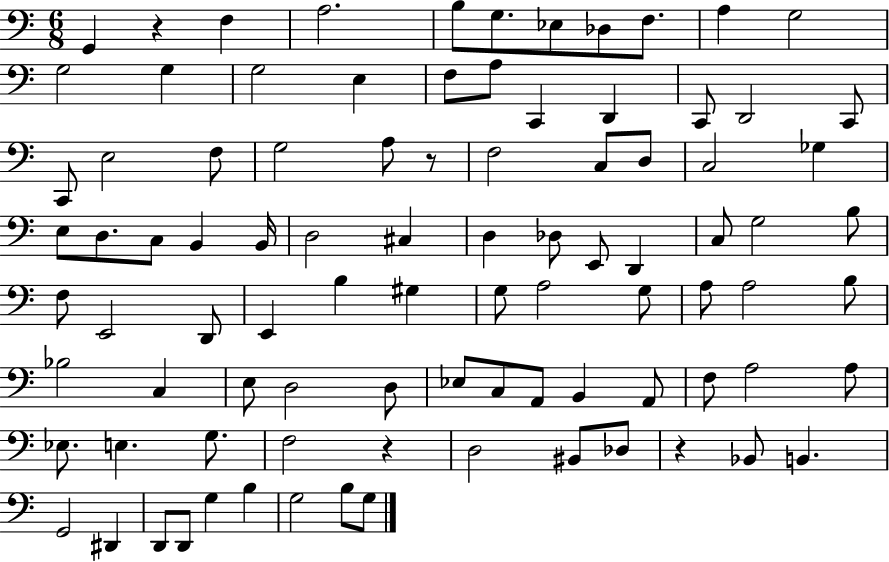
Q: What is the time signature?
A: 6/8